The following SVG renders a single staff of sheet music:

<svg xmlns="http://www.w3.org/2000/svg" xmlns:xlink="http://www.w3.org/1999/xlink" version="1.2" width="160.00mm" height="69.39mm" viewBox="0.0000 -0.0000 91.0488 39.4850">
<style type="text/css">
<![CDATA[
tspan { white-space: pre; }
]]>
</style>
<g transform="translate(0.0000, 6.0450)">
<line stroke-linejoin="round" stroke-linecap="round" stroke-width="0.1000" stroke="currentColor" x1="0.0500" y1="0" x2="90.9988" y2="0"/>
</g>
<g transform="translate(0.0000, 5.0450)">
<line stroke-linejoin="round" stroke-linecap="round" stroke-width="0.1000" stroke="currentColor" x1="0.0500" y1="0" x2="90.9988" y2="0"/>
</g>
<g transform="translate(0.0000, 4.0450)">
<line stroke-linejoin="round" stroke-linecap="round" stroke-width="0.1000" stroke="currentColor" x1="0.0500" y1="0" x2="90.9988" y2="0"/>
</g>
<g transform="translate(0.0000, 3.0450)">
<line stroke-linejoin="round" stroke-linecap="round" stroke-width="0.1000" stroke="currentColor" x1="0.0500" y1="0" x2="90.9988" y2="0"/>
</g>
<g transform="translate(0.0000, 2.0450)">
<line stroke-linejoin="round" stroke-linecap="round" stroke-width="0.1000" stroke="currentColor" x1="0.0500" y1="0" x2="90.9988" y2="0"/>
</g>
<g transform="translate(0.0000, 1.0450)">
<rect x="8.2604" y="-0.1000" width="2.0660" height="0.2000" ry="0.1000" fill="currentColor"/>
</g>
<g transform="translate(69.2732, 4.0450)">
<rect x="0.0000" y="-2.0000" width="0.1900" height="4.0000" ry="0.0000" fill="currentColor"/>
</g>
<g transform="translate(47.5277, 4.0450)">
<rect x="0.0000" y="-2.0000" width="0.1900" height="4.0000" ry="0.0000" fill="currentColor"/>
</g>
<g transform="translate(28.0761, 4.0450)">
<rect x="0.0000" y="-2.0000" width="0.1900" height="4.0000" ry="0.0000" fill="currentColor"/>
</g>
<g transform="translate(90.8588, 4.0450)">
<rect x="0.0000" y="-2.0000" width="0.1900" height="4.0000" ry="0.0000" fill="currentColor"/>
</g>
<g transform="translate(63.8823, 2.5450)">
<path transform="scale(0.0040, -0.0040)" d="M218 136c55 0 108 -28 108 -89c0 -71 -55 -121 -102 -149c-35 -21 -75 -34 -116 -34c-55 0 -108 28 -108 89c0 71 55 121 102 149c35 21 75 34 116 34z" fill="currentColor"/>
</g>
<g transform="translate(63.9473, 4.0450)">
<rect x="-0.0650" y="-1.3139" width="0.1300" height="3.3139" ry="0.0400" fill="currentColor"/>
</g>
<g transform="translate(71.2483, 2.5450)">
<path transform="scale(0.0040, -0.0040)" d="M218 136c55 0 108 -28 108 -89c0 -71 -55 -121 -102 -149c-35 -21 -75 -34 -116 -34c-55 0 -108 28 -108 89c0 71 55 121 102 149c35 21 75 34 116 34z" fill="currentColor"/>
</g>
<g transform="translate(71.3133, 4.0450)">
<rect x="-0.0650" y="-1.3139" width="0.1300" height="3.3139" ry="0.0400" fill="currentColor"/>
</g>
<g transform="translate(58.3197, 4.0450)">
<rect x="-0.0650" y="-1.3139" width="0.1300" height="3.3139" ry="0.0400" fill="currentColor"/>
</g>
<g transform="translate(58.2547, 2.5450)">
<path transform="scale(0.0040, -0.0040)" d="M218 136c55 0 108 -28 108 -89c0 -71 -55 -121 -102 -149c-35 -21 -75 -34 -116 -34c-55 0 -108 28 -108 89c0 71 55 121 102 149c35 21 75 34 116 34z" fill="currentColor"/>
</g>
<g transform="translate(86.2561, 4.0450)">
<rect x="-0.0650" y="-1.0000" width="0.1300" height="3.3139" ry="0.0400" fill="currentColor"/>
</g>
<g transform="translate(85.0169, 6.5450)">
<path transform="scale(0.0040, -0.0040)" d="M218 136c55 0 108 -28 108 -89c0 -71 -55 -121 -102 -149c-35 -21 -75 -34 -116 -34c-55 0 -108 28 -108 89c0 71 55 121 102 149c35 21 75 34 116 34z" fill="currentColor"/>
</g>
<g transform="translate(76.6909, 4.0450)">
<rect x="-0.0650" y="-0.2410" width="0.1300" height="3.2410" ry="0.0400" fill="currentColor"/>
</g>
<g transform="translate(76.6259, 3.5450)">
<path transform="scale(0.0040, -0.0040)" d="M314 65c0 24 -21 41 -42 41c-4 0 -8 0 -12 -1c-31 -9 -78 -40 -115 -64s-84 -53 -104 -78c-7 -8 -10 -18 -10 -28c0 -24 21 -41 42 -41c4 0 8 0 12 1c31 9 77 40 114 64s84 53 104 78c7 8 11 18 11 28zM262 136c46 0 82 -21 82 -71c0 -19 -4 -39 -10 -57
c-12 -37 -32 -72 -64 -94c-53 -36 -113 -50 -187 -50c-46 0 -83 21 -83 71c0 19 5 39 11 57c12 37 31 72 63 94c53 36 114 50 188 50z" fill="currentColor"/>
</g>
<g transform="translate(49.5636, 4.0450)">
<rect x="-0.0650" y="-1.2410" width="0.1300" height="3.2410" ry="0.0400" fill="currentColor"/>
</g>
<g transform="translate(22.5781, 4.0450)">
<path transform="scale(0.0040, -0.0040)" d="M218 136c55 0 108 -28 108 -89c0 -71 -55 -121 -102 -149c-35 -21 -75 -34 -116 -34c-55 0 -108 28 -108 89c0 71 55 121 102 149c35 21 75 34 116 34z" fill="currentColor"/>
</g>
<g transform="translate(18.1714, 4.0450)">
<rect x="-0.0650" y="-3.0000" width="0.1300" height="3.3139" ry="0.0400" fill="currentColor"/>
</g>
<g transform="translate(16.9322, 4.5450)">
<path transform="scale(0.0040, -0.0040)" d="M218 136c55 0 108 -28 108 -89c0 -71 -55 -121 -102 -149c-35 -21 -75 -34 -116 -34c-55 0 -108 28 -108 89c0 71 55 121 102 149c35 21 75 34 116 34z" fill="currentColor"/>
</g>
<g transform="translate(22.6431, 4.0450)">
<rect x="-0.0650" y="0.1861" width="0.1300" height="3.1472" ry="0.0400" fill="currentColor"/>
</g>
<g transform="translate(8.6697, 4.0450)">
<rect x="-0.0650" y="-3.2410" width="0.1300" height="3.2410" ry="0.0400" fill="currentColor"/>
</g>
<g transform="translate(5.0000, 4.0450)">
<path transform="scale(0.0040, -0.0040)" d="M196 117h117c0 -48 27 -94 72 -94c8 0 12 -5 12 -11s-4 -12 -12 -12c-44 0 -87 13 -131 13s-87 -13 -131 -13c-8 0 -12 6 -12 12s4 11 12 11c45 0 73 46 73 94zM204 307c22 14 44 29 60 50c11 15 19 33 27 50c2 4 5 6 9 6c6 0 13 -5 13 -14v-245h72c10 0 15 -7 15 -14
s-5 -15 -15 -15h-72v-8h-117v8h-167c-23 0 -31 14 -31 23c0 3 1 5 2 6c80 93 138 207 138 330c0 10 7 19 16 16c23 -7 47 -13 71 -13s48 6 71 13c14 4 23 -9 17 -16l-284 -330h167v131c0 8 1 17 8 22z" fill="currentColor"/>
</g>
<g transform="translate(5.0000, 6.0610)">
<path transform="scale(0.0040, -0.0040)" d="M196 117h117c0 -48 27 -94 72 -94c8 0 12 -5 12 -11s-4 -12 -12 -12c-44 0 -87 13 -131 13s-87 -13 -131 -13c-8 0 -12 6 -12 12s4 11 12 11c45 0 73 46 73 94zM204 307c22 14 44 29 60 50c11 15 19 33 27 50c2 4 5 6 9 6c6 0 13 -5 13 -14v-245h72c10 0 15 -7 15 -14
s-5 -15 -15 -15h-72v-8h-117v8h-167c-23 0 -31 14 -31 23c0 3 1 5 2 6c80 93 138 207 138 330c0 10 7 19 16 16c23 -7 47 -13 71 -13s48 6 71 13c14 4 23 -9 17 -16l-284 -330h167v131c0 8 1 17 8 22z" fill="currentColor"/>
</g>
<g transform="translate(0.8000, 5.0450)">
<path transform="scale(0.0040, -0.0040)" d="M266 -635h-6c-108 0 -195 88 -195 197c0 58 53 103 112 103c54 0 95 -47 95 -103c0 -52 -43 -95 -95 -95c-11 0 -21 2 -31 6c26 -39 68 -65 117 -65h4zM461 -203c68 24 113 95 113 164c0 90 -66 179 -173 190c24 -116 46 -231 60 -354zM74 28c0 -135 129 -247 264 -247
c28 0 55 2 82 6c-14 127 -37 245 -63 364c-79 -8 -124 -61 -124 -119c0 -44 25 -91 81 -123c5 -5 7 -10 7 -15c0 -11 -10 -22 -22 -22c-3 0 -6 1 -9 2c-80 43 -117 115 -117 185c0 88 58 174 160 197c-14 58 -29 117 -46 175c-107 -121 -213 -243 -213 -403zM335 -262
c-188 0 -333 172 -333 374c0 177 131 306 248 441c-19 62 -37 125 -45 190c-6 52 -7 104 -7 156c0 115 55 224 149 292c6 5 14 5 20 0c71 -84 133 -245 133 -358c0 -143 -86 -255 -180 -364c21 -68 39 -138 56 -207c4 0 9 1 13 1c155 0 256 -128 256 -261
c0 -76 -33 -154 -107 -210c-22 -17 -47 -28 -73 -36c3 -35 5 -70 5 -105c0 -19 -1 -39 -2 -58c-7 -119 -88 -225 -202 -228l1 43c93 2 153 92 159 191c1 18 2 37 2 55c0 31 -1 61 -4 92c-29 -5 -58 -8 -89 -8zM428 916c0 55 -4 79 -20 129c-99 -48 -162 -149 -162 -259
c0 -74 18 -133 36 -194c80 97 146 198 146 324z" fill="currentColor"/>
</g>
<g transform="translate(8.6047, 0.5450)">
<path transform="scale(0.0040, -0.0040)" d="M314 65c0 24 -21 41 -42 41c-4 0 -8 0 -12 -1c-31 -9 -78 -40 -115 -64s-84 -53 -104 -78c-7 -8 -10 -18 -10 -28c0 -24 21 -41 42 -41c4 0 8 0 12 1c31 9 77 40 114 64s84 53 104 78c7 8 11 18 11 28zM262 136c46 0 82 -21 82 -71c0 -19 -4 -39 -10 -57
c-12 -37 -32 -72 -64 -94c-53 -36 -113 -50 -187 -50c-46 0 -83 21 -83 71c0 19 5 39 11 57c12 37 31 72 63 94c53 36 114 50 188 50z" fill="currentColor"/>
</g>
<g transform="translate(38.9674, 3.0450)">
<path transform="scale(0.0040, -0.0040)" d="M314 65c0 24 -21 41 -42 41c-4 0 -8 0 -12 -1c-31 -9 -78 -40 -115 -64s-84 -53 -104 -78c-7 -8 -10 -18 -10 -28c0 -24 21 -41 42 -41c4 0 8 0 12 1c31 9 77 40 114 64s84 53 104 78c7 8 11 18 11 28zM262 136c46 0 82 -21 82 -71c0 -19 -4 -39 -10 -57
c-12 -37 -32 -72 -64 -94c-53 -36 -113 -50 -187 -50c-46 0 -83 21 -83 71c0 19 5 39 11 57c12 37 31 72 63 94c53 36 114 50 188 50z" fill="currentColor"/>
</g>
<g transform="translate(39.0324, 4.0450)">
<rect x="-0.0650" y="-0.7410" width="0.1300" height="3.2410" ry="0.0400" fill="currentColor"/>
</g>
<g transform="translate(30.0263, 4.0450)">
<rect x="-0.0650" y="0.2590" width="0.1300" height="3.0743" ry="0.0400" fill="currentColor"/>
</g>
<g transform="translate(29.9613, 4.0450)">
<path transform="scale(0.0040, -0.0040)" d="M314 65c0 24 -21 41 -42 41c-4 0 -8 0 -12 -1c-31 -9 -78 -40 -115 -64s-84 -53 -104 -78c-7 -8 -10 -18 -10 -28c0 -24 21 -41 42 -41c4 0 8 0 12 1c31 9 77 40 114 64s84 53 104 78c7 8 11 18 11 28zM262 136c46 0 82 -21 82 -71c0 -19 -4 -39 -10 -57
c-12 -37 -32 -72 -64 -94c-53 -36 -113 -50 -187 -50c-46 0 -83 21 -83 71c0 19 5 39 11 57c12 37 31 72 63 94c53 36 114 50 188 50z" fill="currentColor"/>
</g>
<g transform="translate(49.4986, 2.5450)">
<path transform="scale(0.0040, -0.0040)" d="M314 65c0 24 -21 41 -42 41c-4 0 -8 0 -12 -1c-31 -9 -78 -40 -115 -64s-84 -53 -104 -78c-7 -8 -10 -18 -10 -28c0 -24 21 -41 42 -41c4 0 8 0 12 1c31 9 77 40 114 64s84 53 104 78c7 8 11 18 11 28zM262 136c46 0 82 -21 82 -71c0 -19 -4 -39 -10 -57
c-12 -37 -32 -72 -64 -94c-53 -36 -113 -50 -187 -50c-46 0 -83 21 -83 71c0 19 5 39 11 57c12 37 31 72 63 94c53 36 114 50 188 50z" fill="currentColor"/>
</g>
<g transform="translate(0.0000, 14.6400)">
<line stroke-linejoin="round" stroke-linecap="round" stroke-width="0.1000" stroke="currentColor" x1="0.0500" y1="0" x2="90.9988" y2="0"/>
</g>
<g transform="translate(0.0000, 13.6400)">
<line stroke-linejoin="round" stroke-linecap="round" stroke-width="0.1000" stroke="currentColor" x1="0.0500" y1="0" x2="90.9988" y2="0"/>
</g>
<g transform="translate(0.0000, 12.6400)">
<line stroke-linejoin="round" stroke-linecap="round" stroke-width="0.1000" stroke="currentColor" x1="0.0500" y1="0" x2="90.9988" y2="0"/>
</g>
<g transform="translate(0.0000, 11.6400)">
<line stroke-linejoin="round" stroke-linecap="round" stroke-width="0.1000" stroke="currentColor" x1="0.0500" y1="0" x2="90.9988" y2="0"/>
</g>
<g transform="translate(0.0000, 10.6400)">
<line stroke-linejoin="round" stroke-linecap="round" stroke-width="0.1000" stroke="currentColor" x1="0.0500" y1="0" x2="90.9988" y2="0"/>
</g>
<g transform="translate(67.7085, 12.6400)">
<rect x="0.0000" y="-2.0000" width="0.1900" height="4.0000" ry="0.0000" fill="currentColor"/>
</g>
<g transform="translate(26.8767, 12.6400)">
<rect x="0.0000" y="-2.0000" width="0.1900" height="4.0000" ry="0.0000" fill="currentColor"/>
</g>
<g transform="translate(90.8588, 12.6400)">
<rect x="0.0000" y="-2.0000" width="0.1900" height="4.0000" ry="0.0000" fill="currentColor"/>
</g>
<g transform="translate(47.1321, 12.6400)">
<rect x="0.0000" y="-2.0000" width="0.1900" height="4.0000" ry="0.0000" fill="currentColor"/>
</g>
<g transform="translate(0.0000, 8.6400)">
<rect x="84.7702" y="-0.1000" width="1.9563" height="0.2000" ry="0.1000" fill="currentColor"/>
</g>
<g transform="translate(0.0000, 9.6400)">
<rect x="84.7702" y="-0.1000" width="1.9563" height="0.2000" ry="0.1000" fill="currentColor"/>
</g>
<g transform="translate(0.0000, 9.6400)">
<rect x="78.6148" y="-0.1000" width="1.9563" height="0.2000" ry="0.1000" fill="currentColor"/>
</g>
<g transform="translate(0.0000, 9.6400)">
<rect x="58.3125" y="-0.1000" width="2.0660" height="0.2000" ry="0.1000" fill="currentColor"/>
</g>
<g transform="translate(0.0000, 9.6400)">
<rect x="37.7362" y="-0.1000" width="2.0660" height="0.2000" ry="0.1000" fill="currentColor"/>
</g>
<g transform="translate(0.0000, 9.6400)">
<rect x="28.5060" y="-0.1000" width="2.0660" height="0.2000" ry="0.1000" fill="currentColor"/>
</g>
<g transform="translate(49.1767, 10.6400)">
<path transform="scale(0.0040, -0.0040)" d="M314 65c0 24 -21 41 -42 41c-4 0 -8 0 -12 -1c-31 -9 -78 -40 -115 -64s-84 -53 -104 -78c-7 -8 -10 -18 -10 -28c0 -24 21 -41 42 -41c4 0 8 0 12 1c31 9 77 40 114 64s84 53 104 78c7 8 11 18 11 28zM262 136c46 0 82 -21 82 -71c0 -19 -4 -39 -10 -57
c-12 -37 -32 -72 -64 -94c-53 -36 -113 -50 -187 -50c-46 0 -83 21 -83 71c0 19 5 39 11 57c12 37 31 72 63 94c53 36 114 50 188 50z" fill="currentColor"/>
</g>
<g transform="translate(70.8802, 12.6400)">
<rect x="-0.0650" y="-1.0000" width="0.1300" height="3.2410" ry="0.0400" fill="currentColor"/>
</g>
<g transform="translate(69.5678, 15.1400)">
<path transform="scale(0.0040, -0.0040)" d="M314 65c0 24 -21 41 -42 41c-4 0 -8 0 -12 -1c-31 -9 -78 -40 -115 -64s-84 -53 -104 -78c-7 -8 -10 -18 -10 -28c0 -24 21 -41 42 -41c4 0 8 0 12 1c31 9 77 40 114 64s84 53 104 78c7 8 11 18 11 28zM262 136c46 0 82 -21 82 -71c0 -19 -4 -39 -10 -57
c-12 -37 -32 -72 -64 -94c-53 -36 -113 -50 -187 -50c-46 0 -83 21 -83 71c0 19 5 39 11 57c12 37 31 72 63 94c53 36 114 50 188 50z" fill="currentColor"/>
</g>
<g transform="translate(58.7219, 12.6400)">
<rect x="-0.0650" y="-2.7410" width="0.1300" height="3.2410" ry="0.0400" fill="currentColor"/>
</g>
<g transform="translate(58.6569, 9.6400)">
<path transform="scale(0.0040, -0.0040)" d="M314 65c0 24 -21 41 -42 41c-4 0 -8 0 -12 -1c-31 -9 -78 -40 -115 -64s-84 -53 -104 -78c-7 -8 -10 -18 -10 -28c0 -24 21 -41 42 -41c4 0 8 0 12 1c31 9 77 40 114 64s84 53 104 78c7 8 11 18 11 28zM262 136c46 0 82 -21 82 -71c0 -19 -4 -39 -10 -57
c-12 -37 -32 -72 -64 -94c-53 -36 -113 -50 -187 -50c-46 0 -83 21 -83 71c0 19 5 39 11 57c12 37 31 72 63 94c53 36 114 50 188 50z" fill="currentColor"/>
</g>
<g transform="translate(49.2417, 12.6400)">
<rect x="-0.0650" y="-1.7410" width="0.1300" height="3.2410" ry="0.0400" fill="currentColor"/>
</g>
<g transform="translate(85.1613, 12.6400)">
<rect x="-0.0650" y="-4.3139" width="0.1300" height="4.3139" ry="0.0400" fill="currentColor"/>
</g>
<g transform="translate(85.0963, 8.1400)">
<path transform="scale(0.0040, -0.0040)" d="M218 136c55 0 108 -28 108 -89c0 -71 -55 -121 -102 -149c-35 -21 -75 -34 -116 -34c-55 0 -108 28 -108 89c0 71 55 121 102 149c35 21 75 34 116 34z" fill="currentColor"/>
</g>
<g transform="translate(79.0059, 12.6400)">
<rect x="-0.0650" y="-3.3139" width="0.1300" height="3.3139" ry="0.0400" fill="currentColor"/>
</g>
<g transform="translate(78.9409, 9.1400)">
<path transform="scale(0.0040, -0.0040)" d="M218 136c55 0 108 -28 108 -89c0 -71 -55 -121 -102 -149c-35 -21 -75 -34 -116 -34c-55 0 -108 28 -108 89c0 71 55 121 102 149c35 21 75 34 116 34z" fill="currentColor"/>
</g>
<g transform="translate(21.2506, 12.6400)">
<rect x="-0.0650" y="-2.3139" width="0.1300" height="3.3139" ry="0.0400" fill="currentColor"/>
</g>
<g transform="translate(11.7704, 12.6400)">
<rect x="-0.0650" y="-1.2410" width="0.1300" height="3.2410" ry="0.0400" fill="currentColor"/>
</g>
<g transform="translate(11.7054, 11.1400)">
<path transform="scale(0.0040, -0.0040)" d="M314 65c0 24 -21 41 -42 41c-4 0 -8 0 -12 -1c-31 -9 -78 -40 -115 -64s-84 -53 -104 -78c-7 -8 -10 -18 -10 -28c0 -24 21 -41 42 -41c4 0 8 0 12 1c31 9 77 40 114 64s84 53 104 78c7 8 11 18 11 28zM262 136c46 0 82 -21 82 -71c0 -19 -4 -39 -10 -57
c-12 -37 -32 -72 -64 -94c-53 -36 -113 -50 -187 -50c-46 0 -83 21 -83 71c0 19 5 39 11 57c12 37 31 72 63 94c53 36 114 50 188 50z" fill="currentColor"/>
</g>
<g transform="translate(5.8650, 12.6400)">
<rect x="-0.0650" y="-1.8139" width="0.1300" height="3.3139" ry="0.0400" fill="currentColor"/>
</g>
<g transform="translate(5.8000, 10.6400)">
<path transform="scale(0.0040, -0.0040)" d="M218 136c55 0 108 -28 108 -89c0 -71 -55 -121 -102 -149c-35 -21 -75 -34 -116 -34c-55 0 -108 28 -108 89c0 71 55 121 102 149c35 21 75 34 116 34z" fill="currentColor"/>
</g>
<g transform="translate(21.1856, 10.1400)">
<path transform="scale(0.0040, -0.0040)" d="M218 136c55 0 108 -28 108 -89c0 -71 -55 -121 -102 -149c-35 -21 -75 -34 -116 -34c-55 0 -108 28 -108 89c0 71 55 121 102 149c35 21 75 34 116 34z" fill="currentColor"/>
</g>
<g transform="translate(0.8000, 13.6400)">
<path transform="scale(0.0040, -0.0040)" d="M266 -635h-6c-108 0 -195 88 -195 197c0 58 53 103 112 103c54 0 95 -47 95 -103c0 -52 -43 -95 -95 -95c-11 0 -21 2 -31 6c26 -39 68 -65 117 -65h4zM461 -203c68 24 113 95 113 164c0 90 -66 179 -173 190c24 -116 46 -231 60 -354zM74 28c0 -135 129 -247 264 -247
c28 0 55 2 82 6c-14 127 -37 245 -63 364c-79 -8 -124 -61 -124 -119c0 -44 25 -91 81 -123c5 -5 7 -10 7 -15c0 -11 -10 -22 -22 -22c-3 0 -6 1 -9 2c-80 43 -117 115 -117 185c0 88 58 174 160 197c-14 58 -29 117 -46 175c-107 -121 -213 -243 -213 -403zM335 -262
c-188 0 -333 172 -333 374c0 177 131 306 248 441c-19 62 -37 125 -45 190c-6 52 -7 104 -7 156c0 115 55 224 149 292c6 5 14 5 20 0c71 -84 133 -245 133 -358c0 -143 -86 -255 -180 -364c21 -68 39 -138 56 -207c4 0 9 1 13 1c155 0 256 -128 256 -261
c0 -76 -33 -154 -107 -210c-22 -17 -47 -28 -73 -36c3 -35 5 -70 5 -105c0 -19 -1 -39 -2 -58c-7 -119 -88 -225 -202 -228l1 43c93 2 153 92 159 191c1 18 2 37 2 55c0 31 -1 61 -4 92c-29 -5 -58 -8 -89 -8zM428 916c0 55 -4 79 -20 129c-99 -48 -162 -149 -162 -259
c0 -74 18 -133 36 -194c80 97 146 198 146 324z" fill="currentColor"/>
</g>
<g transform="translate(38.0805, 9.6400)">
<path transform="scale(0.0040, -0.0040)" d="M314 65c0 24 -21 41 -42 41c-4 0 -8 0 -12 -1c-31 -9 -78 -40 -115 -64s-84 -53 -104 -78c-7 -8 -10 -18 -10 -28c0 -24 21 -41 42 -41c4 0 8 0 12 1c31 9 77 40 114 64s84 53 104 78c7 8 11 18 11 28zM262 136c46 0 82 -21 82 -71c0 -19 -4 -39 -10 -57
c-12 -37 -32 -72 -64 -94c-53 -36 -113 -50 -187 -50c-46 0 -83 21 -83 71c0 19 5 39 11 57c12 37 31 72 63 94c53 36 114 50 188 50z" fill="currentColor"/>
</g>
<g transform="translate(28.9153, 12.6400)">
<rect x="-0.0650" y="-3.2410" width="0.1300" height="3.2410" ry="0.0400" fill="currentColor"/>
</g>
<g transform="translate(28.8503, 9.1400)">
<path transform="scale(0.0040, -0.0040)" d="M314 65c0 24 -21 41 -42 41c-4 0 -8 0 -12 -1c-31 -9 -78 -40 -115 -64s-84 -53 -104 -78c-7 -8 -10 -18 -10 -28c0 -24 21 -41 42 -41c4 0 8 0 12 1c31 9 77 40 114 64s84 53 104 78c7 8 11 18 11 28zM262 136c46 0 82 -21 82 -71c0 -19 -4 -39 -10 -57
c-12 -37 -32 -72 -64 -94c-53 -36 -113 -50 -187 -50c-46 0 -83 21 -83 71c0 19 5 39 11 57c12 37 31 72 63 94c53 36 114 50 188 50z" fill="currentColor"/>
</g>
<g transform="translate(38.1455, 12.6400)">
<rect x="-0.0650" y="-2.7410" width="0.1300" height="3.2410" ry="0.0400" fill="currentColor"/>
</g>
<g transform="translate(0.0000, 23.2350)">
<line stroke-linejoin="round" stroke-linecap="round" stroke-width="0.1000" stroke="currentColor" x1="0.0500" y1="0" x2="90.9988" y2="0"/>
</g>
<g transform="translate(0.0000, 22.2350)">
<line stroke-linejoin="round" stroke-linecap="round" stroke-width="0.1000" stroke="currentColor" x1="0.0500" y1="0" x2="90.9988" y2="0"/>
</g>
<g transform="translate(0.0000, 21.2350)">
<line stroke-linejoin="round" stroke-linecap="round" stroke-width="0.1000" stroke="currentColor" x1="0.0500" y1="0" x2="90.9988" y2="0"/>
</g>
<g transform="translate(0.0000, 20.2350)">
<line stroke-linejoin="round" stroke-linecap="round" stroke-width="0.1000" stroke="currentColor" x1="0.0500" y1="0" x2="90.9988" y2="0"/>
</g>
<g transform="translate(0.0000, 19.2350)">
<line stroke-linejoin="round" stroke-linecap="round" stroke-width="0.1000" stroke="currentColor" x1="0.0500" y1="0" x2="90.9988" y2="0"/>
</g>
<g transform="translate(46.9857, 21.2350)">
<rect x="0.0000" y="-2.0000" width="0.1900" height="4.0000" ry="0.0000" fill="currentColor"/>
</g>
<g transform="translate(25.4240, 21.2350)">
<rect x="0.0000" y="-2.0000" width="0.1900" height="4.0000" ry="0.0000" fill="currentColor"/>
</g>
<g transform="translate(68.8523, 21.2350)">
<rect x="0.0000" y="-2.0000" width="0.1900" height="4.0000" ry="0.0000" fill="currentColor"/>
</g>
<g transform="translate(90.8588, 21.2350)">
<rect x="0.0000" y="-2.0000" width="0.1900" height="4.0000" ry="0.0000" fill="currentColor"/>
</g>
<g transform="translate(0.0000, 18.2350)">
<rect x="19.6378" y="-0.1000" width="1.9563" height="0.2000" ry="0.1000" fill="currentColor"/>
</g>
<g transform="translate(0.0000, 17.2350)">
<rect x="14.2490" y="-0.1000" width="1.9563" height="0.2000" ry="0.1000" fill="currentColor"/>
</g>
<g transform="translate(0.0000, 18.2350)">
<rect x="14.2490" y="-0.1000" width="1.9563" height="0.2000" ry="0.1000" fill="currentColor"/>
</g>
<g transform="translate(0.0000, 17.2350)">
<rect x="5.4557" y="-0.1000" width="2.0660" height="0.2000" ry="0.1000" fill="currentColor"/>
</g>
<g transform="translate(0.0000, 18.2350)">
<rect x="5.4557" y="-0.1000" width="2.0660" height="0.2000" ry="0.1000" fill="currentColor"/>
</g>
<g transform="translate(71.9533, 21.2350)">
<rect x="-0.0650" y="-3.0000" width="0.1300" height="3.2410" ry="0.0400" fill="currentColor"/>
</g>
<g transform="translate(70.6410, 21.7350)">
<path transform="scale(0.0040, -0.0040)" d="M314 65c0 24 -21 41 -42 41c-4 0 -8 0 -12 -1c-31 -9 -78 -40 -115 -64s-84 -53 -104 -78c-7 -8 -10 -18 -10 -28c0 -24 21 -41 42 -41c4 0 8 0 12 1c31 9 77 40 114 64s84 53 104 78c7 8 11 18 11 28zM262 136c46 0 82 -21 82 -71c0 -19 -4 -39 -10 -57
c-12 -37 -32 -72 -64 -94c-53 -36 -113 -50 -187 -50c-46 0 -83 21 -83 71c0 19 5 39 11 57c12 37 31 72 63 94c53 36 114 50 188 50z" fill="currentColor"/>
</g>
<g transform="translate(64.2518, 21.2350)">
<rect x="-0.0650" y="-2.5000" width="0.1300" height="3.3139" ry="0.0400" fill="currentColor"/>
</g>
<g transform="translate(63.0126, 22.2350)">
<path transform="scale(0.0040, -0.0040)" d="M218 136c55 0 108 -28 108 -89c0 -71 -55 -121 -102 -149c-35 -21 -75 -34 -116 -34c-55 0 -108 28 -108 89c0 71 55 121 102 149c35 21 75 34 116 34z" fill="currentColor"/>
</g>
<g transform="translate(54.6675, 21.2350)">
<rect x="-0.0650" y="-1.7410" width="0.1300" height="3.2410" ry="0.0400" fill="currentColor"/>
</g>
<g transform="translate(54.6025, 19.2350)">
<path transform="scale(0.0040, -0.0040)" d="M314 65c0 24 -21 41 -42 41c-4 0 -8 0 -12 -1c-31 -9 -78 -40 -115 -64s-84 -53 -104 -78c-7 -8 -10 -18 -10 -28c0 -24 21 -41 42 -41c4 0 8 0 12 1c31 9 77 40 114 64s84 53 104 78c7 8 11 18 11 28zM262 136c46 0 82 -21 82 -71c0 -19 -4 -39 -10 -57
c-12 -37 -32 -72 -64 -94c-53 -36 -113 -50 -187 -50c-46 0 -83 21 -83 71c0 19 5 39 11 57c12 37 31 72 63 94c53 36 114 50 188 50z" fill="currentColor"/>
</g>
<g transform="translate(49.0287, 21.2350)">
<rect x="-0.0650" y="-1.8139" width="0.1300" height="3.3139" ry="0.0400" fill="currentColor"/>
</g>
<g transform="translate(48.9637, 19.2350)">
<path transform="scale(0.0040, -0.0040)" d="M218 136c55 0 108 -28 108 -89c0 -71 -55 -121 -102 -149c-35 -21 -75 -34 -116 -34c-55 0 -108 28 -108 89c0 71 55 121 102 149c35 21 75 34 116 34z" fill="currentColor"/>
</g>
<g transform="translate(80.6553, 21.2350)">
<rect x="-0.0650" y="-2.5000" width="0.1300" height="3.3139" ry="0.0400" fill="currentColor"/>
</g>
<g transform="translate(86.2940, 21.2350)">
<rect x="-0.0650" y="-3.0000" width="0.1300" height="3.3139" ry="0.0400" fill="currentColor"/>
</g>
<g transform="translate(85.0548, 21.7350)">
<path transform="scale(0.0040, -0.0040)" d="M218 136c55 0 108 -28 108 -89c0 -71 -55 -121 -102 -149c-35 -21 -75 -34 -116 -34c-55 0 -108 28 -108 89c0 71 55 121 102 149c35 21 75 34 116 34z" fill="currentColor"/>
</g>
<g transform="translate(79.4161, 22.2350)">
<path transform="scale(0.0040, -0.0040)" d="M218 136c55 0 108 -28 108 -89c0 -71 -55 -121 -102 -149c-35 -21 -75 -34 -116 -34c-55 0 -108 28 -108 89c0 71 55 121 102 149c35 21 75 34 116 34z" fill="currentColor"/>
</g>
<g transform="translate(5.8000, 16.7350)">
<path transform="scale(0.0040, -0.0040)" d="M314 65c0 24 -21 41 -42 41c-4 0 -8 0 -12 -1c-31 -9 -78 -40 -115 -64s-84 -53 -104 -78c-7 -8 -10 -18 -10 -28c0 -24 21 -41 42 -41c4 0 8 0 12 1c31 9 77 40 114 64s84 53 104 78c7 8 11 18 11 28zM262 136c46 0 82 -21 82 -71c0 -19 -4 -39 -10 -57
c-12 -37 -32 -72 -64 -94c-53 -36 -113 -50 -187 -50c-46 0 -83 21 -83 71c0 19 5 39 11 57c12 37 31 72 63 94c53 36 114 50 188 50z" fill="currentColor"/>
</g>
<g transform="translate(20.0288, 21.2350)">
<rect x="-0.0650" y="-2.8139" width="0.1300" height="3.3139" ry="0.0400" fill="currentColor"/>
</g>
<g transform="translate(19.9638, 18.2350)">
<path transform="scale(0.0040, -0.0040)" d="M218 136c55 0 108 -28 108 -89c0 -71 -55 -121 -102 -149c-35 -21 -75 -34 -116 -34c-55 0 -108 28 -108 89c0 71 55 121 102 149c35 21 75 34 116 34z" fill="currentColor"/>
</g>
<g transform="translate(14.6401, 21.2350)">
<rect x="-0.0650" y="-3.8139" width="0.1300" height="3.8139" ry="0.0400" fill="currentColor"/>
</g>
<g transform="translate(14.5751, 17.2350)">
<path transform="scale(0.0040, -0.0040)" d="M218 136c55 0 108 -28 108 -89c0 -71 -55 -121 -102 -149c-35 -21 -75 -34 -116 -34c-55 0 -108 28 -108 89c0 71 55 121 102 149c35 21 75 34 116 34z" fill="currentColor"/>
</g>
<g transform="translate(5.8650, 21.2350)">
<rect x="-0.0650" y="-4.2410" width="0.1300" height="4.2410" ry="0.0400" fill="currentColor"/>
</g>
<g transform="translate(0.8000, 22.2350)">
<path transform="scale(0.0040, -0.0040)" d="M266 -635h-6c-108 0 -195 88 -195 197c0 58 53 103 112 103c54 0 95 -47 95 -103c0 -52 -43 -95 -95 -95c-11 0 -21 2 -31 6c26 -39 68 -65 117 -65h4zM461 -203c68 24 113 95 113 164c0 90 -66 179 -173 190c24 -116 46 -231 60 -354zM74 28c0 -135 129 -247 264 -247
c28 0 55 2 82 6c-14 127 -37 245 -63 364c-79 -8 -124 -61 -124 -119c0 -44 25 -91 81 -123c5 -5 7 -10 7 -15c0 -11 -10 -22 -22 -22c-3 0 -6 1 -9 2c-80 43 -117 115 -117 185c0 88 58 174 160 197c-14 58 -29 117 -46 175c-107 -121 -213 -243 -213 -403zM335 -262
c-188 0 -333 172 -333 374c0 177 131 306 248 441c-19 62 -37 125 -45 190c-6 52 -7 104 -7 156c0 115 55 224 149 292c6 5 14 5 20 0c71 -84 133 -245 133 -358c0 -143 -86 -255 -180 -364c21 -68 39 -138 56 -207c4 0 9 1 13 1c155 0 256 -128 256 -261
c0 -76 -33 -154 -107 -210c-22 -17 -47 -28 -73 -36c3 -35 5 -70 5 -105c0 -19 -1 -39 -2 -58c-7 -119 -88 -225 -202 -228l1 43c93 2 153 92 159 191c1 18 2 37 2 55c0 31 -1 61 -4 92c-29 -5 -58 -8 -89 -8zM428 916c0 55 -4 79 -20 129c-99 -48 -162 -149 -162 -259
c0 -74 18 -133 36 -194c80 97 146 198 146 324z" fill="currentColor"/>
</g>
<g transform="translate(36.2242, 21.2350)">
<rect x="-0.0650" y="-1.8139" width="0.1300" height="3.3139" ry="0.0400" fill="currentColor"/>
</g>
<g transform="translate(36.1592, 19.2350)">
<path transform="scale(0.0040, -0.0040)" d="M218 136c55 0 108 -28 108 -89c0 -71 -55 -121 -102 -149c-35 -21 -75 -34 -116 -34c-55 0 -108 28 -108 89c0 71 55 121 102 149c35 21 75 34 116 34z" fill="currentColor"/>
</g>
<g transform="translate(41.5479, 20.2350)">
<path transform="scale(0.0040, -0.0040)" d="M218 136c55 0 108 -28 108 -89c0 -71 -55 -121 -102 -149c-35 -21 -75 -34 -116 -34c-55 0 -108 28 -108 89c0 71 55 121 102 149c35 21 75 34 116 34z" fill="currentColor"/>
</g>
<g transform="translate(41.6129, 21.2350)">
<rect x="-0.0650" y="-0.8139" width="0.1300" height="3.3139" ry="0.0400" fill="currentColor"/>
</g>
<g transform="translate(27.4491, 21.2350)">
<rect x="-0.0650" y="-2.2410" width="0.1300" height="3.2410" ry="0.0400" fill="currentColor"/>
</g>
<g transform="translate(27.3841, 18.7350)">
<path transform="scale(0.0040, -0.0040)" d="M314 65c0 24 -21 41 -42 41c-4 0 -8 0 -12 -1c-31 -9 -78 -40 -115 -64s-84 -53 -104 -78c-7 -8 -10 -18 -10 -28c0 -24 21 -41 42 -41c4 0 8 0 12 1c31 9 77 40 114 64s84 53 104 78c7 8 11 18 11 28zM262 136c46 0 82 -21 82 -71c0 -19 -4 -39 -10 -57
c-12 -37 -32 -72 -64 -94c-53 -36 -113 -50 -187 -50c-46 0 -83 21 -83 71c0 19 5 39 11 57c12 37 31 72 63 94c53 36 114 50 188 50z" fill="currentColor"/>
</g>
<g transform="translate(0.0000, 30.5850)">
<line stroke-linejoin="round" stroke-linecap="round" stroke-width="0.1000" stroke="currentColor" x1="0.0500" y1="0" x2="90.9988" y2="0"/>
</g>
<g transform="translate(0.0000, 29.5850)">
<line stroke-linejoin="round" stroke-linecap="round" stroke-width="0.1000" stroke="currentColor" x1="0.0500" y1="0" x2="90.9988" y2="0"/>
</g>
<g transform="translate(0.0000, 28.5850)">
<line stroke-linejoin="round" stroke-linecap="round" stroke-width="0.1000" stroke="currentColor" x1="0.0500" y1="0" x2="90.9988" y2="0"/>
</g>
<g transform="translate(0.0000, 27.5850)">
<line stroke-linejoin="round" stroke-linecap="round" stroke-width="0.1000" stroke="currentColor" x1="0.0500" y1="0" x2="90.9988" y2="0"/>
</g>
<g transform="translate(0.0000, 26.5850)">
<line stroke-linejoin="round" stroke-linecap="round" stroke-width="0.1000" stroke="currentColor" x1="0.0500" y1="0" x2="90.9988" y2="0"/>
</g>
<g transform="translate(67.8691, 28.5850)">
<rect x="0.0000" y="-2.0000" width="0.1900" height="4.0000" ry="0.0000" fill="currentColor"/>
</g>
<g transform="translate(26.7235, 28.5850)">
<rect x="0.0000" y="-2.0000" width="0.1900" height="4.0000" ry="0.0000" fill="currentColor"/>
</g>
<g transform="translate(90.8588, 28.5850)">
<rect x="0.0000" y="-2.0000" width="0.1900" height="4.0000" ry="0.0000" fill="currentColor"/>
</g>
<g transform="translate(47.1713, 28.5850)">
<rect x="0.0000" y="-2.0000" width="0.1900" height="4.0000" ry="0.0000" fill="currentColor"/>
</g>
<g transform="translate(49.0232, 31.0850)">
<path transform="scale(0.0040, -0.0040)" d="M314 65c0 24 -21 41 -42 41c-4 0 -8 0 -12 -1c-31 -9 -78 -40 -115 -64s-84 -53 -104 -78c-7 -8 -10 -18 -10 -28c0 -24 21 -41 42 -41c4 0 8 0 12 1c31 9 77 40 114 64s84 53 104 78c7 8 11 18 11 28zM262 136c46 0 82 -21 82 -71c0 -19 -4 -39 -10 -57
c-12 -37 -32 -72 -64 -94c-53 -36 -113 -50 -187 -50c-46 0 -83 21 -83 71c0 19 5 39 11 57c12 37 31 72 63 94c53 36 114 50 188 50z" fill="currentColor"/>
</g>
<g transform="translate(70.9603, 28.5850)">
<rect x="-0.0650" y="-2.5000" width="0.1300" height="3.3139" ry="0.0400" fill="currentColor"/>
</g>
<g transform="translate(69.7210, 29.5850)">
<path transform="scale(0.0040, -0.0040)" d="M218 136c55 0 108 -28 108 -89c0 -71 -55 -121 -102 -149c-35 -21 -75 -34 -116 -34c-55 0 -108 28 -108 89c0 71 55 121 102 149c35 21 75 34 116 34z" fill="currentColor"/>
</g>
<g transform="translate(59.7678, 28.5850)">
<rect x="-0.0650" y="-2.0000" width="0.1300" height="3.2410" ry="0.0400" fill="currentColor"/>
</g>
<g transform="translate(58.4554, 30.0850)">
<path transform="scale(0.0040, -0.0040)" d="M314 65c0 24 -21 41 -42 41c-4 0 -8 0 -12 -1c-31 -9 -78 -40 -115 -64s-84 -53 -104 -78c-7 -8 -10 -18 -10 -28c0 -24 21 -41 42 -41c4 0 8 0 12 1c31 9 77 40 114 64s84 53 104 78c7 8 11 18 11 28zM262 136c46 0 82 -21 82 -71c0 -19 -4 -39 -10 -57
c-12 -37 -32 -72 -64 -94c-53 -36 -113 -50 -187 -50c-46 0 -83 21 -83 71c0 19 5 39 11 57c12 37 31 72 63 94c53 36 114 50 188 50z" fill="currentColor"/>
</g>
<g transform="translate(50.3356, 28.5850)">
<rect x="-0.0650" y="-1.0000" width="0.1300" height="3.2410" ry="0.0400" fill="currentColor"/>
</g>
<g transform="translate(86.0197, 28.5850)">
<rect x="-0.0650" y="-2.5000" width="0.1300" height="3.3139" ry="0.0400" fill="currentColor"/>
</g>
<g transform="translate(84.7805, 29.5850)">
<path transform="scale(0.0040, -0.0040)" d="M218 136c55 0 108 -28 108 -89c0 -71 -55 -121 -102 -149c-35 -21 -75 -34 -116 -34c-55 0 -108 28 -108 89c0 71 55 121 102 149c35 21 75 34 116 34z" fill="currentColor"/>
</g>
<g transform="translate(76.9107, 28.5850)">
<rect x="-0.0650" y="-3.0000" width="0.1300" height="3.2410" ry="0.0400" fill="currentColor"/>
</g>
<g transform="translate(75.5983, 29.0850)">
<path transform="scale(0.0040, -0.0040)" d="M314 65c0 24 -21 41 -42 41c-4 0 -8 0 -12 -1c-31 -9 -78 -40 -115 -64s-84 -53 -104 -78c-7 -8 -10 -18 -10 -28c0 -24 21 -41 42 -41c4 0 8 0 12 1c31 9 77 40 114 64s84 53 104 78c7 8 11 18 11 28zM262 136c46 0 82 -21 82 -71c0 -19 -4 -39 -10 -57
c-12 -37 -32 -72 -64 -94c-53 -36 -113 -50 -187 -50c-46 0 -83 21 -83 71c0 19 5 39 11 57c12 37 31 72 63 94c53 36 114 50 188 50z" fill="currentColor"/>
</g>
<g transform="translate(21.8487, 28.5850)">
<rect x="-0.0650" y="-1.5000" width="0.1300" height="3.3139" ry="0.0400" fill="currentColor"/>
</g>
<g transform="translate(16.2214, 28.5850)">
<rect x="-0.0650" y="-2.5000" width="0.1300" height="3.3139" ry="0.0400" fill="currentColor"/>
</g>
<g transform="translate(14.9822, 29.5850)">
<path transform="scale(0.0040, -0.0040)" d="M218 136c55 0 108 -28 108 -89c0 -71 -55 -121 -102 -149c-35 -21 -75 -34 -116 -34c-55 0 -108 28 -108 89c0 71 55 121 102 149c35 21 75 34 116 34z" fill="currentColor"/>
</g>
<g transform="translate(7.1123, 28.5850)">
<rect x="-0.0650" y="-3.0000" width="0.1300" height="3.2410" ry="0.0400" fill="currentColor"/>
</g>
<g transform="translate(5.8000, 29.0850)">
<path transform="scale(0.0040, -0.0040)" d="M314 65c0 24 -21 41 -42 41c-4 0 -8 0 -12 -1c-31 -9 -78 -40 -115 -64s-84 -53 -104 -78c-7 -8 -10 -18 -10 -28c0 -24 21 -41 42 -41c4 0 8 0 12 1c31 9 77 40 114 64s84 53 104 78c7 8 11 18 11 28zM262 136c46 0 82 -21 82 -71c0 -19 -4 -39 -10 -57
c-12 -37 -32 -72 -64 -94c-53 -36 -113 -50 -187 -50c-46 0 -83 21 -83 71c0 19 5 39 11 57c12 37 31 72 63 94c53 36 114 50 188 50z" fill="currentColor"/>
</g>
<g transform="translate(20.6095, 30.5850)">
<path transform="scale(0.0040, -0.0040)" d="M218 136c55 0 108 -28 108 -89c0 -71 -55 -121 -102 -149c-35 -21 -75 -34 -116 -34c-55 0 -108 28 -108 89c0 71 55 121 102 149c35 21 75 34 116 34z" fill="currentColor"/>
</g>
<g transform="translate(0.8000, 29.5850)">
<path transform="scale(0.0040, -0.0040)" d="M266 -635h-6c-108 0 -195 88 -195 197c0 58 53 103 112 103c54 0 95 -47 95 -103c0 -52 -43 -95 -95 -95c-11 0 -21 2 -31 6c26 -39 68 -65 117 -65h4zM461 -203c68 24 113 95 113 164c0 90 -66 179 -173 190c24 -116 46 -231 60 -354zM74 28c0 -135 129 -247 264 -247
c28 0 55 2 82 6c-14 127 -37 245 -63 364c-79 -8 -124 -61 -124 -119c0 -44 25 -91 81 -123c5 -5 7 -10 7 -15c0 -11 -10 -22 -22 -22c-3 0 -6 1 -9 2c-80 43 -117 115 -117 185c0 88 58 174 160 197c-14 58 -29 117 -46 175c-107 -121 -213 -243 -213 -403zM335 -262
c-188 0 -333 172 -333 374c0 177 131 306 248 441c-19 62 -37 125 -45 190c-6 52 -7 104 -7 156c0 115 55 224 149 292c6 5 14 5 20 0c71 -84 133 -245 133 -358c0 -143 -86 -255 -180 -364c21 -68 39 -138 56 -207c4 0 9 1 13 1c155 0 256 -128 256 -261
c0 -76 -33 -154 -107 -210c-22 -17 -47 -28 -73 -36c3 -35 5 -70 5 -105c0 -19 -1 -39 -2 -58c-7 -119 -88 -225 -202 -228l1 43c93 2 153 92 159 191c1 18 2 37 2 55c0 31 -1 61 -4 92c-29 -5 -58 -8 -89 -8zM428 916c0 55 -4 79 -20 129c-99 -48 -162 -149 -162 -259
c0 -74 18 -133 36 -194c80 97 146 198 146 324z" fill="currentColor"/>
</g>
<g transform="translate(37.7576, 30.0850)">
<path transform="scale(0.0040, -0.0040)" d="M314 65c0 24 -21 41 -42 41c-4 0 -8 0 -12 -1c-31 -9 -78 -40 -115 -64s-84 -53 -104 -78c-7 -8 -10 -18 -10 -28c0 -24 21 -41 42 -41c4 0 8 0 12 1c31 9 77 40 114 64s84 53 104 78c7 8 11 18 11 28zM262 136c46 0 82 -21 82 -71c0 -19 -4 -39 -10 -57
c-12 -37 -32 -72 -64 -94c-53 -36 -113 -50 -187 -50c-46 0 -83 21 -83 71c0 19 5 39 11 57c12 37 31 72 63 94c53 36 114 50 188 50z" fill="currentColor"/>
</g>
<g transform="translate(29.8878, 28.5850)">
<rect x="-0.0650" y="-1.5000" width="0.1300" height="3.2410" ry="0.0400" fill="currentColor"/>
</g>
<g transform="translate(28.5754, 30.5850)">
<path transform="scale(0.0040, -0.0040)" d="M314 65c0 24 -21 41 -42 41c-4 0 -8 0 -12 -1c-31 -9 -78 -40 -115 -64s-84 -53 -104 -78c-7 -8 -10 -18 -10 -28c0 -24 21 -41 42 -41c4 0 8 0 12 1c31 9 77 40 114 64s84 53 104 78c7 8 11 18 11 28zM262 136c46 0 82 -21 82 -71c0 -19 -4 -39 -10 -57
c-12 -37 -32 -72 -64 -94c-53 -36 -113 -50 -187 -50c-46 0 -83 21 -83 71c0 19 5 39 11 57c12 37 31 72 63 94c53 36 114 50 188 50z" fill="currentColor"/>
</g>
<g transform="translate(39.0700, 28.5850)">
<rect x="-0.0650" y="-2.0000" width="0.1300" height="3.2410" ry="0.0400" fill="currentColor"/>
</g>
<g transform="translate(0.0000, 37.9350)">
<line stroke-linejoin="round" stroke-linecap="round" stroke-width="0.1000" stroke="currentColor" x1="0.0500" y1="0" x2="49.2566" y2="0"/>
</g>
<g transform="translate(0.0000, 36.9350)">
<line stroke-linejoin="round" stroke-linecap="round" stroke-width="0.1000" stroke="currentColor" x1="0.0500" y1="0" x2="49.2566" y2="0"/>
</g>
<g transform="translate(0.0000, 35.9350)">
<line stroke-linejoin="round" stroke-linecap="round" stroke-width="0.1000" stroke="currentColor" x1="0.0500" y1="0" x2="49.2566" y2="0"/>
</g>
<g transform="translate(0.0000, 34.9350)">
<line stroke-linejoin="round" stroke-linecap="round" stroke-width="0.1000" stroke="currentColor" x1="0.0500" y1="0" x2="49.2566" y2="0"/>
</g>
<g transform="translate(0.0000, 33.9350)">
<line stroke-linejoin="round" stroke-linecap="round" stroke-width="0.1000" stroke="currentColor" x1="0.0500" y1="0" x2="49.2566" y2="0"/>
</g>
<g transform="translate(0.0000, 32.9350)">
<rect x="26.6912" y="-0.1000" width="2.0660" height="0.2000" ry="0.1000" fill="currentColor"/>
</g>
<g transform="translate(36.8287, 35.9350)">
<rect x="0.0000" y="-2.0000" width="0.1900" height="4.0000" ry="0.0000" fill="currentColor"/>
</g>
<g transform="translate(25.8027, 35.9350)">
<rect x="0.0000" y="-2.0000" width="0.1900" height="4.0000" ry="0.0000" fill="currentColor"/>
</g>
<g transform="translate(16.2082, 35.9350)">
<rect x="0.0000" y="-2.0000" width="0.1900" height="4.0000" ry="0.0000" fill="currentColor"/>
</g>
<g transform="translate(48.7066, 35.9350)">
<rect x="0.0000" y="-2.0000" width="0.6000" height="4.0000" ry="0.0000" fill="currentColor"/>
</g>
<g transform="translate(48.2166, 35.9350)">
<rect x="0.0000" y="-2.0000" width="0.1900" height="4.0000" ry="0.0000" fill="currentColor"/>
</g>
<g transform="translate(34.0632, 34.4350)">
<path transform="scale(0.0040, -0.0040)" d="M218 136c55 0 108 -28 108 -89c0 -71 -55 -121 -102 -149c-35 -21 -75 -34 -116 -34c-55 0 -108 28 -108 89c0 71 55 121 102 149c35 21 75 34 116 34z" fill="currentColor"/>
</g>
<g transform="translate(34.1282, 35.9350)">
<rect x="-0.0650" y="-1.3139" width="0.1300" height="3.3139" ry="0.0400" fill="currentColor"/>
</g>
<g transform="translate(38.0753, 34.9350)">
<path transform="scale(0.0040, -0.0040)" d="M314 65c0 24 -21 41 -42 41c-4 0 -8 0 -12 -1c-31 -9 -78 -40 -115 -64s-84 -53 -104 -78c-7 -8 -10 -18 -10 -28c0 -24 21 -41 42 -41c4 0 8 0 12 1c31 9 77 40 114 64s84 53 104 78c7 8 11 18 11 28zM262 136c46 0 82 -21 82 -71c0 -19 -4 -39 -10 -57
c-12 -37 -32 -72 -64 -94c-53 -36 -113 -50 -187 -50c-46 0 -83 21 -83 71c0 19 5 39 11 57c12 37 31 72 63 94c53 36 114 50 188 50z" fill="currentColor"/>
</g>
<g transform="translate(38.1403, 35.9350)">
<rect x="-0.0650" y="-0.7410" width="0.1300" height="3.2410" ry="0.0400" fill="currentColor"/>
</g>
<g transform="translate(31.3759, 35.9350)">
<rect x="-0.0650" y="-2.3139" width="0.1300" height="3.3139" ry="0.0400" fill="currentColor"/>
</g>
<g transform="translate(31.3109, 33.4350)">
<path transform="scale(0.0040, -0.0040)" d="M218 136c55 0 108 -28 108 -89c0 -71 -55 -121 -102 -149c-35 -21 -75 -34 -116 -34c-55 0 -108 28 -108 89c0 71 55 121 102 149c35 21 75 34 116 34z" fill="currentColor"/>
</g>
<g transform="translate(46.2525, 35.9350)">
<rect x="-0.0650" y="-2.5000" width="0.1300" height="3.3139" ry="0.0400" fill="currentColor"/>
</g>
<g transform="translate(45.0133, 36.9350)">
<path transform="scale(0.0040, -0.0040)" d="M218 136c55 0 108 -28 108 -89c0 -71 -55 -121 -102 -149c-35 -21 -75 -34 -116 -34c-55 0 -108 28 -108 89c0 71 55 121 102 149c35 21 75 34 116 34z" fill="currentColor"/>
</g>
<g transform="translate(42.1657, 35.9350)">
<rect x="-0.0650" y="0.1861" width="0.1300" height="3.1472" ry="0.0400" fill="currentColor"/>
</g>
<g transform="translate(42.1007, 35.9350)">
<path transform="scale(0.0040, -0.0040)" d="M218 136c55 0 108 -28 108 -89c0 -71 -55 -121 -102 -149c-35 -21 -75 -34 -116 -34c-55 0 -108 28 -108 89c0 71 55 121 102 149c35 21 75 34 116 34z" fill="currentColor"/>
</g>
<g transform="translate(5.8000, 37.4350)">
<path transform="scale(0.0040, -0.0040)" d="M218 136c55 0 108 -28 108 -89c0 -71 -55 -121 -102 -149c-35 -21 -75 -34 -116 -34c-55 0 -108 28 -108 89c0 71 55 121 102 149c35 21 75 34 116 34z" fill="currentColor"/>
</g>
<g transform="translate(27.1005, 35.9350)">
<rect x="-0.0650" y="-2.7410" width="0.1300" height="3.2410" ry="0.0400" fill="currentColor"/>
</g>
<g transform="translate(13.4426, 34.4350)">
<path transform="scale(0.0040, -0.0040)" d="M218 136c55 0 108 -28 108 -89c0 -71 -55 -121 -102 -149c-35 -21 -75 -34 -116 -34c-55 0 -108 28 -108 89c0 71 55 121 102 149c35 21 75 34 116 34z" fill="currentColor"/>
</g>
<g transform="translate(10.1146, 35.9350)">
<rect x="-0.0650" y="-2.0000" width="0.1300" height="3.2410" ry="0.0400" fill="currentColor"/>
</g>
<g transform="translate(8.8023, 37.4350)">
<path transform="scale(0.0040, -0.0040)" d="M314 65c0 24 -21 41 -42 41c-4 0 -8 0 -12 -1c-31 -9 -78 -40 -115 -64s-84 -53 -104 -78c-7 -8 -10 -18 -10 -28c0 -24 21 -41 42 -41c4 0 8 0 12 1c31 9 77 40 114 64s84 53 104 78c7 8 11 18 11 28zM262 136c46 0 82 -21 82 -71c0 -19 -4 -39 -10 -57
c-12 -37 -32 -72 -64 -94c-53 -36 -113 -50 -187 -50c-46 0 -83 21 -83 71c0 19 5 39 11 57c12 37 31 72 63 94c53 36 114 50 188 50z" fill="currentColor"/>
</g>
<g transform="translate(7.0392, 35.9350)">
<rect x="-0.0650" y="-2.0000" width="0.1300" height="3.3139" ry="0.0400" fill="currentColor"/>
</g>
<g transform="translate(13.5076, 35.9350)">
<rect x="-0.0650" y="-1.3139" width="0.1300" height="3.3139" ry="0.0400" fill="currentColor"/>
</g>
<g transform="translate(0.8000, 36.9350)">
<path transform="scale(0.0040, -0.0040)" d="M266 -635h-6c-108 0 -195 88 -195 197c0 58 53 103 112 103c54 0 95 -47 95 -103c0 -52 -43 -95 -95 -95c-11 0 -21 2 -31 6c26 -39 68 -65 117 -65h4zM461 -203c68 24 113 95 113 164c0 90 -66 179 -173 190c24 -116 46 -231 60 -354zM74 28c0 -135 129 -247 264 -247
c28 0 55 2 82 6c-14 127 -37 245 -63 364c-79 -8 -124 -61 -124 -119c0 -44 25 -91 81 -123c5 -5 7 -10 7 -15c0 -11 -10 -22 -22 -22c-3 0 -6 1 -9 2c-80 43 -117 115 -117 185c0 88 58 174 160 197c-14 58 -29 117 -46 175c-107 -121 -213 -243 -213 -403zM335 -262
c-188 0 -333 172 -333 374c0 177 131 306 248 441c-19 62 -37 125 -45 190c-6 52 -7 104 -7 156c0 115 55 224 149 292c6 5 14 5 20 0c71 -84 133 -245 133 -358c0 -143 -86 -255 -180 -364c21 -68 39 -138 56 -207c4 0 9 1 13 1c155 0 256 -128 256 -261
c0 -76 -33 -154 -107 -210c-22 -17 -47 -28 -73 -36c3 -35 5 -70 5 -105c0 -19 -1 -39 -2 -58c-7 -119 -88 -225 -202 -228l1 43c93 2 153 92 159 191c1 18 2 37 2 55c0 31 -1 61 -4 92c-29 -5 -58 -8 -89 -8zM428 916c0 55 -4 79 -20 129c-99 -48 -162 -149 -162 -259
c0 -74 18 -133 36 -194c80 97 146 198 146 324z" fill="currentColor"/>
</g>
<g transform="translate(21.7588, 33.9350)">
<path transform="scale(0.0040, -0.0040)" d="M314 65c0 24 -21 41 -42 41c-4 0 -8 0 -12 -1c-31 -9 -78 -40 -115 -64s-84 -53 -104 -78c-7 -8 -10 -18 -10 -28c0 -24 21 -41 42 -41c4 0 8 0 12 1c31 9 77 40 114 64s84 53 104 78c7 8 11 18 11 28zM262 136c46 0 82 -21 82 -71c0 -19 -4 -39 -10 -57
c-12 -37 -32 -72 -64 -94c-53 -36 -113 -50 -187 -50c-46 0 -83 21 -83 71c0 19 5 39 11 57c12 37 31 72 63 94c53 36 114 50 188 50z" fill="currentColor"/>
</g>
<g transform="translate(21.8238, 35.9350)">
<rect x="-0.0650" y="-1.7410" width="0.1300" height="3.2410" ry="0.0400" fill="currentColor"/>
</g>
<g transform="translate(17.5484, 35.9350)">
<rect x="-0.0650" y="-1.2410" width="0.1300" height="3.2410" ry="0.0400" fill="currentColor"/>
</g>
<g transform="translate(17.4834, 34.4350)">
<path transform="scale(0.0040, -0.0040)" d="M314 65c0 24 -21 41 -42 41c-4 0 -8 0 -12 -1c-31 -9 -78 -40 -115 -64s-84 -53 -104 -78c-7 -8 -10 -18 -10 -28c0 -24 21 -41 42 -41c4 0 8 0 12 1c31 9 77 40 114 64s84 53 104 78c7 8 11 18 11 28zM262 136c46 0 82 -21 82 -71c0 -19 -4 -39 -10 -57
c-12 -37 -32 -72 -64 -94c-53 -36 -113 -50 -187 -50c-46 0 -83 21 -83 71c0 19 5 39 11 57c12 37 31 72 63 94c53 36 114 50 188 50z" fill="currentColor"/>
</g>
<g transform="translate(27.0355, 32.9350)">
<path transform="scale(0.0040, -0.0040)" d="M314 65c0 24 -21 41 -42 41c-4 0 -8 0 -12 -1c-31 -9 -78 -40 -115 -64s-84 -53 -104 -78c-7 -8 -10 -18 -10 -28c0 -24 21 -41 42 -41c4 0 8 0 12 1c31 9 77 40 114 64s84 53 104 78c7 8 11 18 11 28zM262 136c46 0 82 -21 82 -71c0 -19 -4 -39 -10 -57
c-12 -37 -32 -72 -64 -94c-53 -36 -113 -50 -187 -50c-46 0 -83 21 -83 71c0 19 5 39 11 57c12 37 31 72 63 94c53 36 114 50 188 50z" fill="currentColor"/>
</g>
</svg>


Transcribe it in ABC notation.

X:1
T:
M:4/4
L:1/8
K:C
b4 A2 B2 | B4 d4 | e4 e2 e2 | e2 c4 D2 |
f2 e4 g2 | b4 a4 | f4 a4 | D4 b2 d'2 |
d'4 c'2 a2 | g4 f2 d2 | f2 f4 G2 | A4 G2 A2 |
A4 G2 E2 | E4 F4 | D4 F4 | G2 A4 G2 |
F2 F4 e2 | e4 f4 | a4 g2 e2 | d4 B2 G2 |]